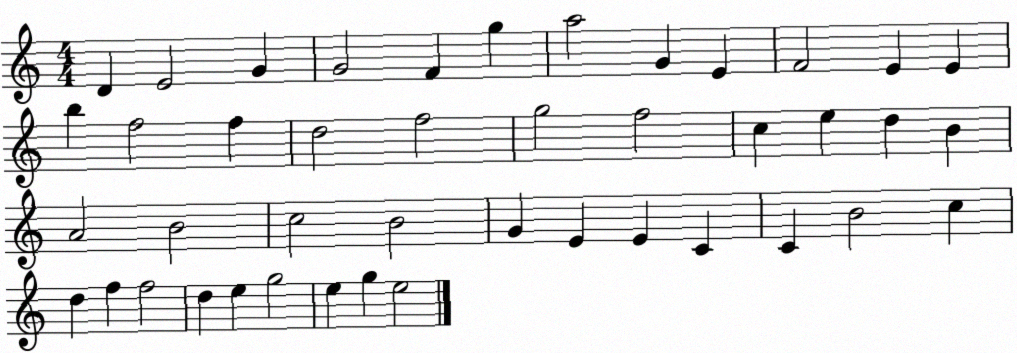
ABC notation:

X:1
T:
M:4/4
L:1/8
K:C
D2 E4 G2 | G4 F2 g2 | a4 G2 E2 | F4 E2 E2 |
b2 f4 f2 | d4 f4 | g4 f4 | c2 e2 d2 B2 |
A4 B4 | c4 B4 | G2 E2 E2 C2 | C2 B4 c2 |
d2 f2 f4 | d2 e2 g4 | e2 g2 e4 |]